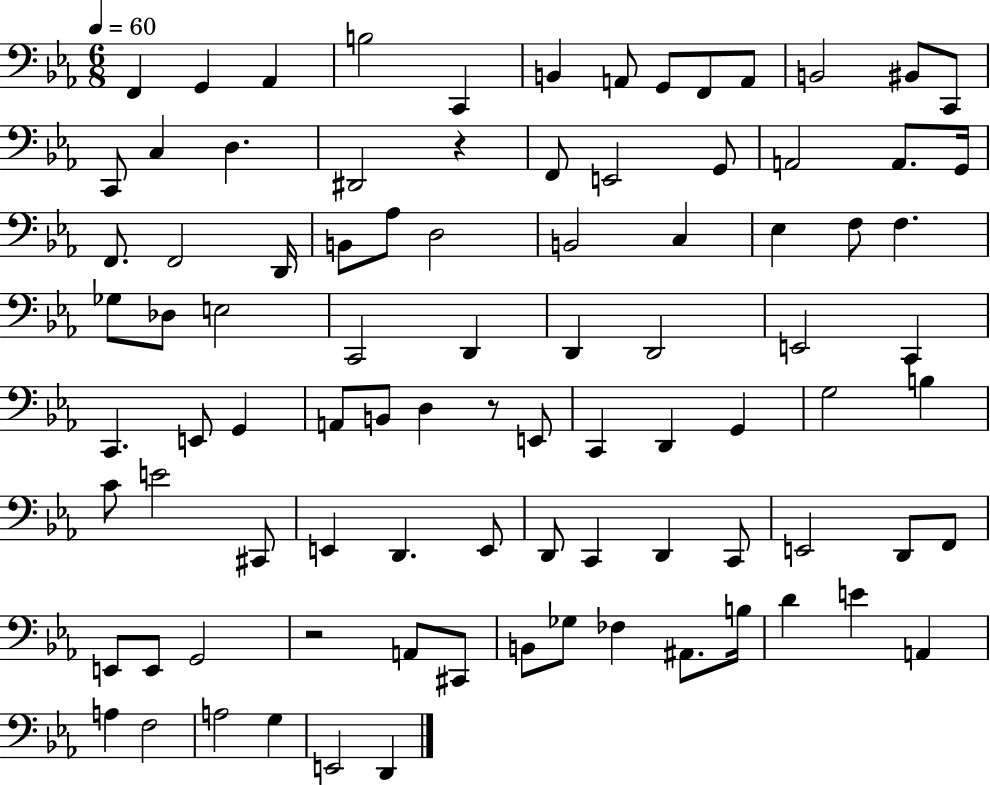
F2/q G2/q Ab2/q B3/h C2/q B2/q A2/e G2/e F2/e A2/e B2/h B#2/e C2/e C2/e C3/q D3/q. D#2/h R/q F2/e E2/h G2/e A2/h A2/e. G2/s F2/e. F2/h D2/s B2/e Ab3/e D3/h B2/h C3/q Eb3/q F3/e F3/q. Gb3/e Db3/e E3/h C2/h D2/q D2/q D2/h E2/h C2/q C2/q. E2/e G2/q A2/e B2/e D3/q R/e E2/e C2/q D2/q G2/q G3/h B3/q C4/e E4/h C#2/e E2/q D2/q. E2/e D2/e C2/q D2/q C2/e E2/h D2/e F2/e E2/e E2/e G2/h R/h A2/e C#2/e B2/e Gb3/e Fb3/q A#2/e. B3/s D4/q E4/q A2/q A3/q F3/h A3/h G3/q E2/h D2/q